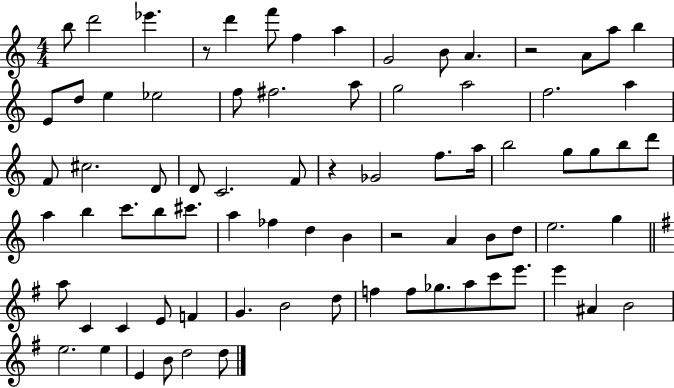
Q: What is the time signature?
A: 4/4